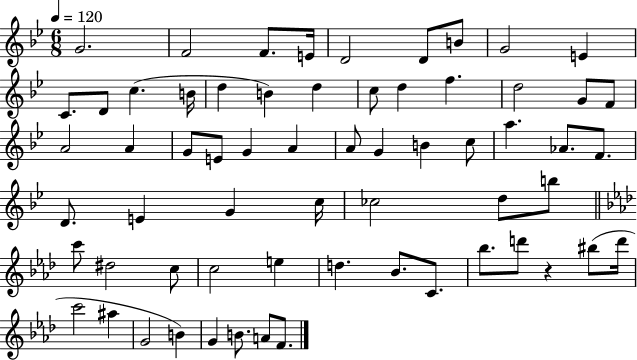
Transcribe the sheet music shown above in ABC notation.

X:1
T:
M:6/8
L:1/8
Q:1/4=120
K:Bb
G6 | F4 F3/2 =E/2 | D4 D =B | G4 =E2 |
C3/2 D (c3 =B/2 | d2 =B2) d2 | c d2 f3 | d4 G F |
A4 A2 | G =E G2 A2 | A G2 =B2 c | a3 _A3/2 F3/2 |
D3/2 =E2 G2 c/2 | _c4 d =b ||
K:Ab
c' ^d4 c | c4 =e2 | =d3 B3/2 C3/2 | b3/2 =d' z2 (^b =d'/2 |
c'4 ^a2 | G4 =B2) | G2 =B3/2 =A F3/2 |]